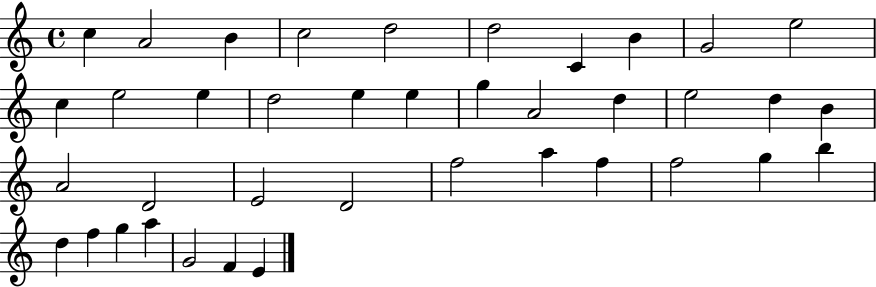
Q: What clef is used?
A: treble